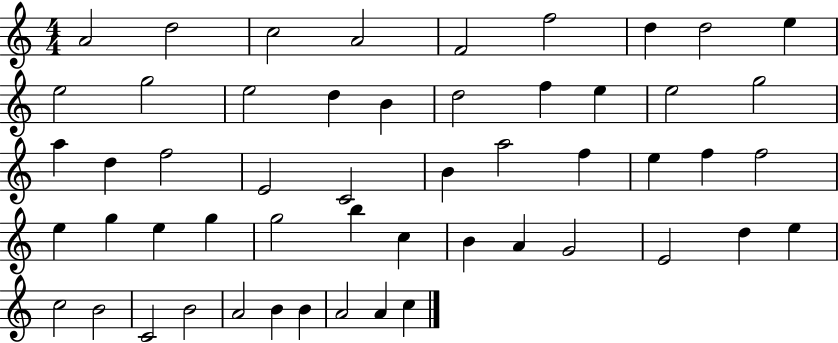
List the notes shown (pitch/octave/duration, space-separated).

A4/h D5/h C5/h A4/h F4/h F5/h D5/q D5/h E5/q E5/h G5/h E5/h D5/q B4/q D5/h F5/q E5/q E5/h G5/h A5/q D5/q F5/h E4/h C4/h B4/q A5/h F5/q E5/q F5/q F5/h E5/q G5/q E5/q G5/q G5/h B5/q C5/q B4/q A4/q G4/h E4/h D5/q E5/q C5/h B4/h C4/h B4/h A4/h B4/q B4/q A4/h A4/q C5/q